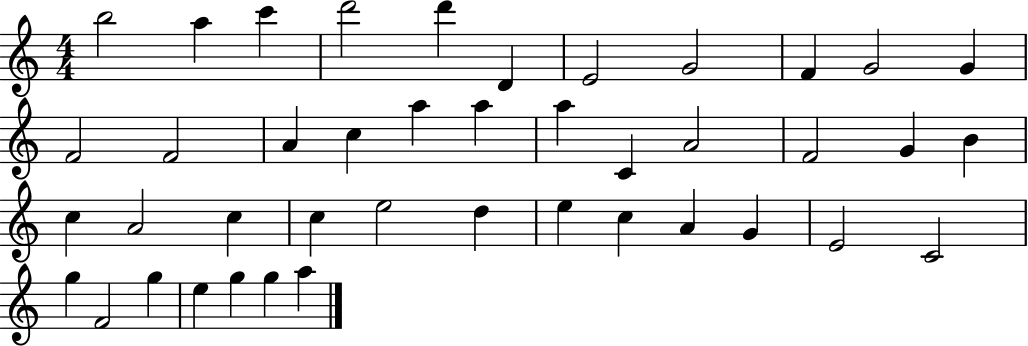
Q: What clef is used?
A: treble